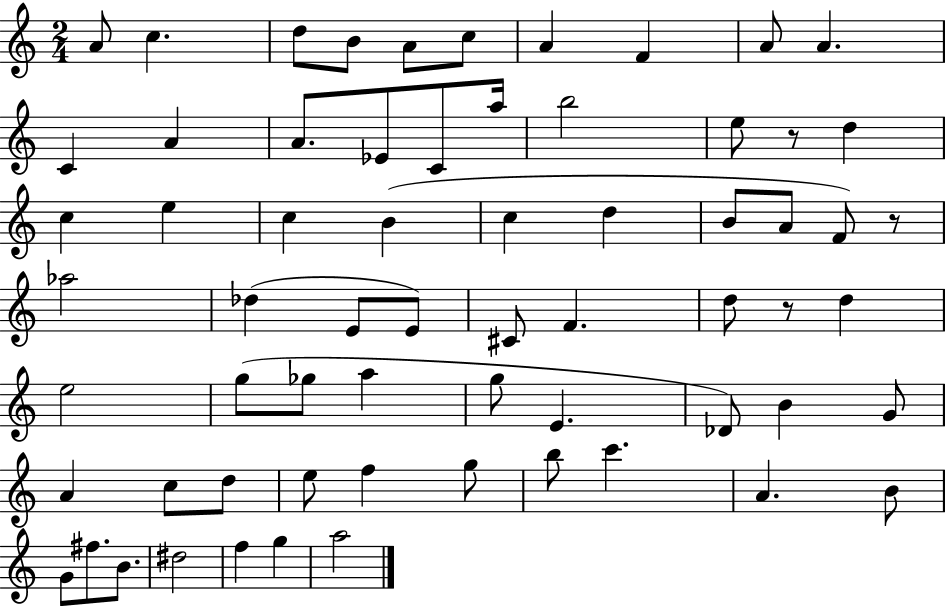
A4/e C5/q. D5/e B4/e A4/e C5/e A4/q F4/q A4/e A4/q. C4/q A4/q A4/e. Eb4/e C4/e A5/s B5/h E5/e R/e D5/q C5/q E5/q C5/q B4/q C5/q D5/q B4/e A4/e F4/e R/e Ab5/h Db5/q E4/e E4/e C#4/e F4/q. D5/e R/e D5/q E5/h G5/e Gb5/e A5/q G5/e E4/q. Db4/e B4/q G4/e A4/q C5/e D5/e E5/e F5/q G5/e B5/e C6/q. A4/q. B4/e G4/e F#5/e. B4/e. D#5/h F5/q G5/q A5/h